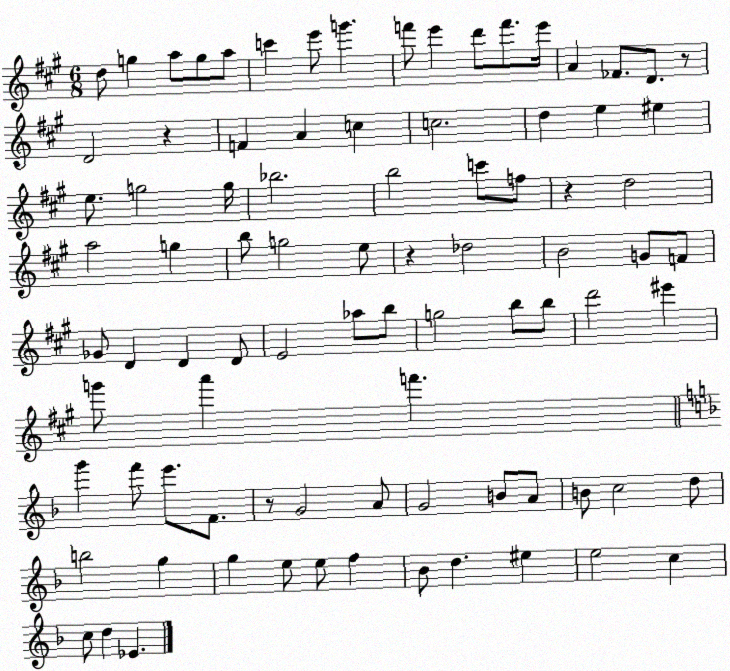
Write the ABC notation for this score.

X:1
T:
M:6/8
L:1/8
K:A
d =g2 a =g a | =c'2 e' =g'3 | =f' e'2 d' =f'3/2 e'/2 | A2 _F3/2 D3/2 z |
D4 z2 | =F2 A2 =c2 | =c6 | d2 e2 ^e2 |
e3/2 =g4 =g/2 | _b6 | b4 =c' =f | z2 d4 |
a4 =g2 | b =g4 e | z2 _d4 | B4 =G =F |
_G D2 D2 D | E4 _a b | =g4 b b | d'4 ^e'2 |
=g' a'2 =f'3 ||
K:F
g'2 f' e'3/2 F3/2 | z G4 A | G4 =B A | =B c4 d |
=b4 g2 | g2 e e f2 | B d3 ^e2 | e4 c2 |
c d2 _E3 |]